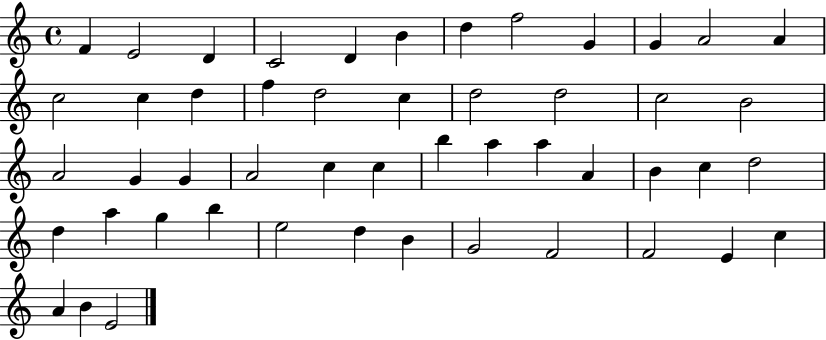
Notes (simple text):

F4/q E4/h D4/q C4/h D4/q B4/q D5/q F5/h G4/q G4/q A4/h A4/q C5/h C5/q D5/q F5/q D5/h C5/q D5/h D5/h C5/h B4/h A4/h G4/q G4/q A4/h C5/q C5/q B5/q A5/q A5/q A4/q B4/q C5/q D5/h D5/q A5/q G5/q B5/q E5/h D5/q B4/q G4/h F4/h F4/h E4/q C5/q A4/q B4/q E4/h